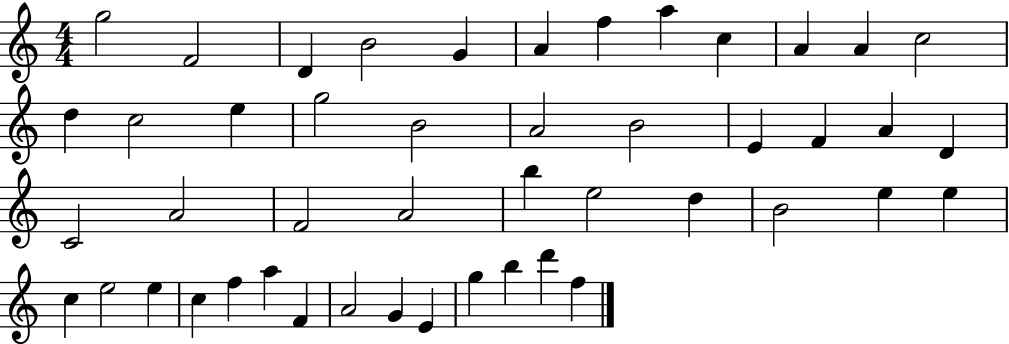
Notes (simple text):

G5/h F4/h D4/q B4/h G4/q A4/q F5/q A5/q C5/q A4/q A4/q C5/h D5/q C5/h E5/q G5/h B4/h A4/h B4/h E4/q F4/q A4/q D4/q C4/h A4/h F4/h A4/h B5/q E5/h D5/q B4/h E5/q E5/q C5/q E5/h E5/q C5/q F5/q A5/q F4/q A4/h G4/q E4/q G5/q B5/q D6/q F5/q